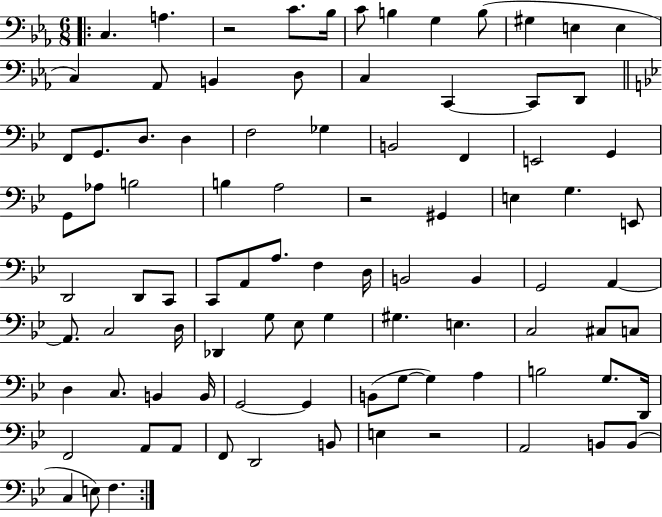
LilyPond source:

{
  \clef bass
  \numericTimeSignature
  \time 6/8
  \key ees \major
  \repeat volta 2 { \bar ".|:" c4. a4. | r2 c'8. bes16 | c'8 b4 g4 b8( | gis4 e4 e4 | \break c4) aes,8 b,4 d8 | c4 c,4~ c,8 d,8 | \bar "||" \break \key bes \major f,8 g,8. d8. d4 | f2 ges4 | b,2 f,4 | e,2 g,4 | \break g,8 aes8 b2 | b4 a2 | r2 gis,4 | e4 g4. e,8 | \break d,2 d,8 c,8 | c,8 a,8 a8. f4 d16 | b,2 b,4 | g,2 a,4~ | \break a,8. c2 d16 | des,4 g8 ees8 g4 | gis4. e4. | c2 cis8 c8 | \break d4 c8. b,4 b,16 | g,2~ g,4 | b,8( g8~ g4) a4 | b2 g8. d,16 | \break f,2 a,8 a,8 | f,8 d,2 b,8 | e4 r2 | a,2 b,8 b,8( | \break c4 e8) f4. | }
}